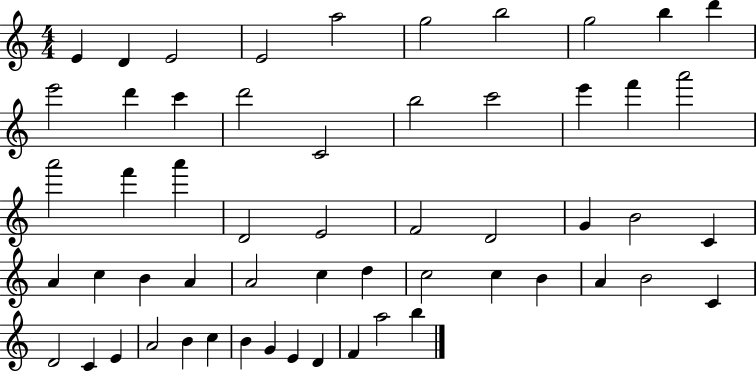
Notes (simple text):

E4/q D4/q E4/h E4/h A5/h G5/h B5/h G5/h B5/q D6/q E6/h D6/q C6/q D6/h C4/h B5/h C6/h E6/q F6/q A6/h A6/h F6/q A6/q D4/h E4/h F4/h D4/h G4/q B4/h C4/q A4/q C5/q B4/q A4/q A4/h C5/q D5/q C5/h C5/q B4/q A4/q B4/h C4/q D4/h C4/q E4/q A4/h B4/q C5/q B4/q G4/q E4/q D4/q F4/q A5/h B5/q